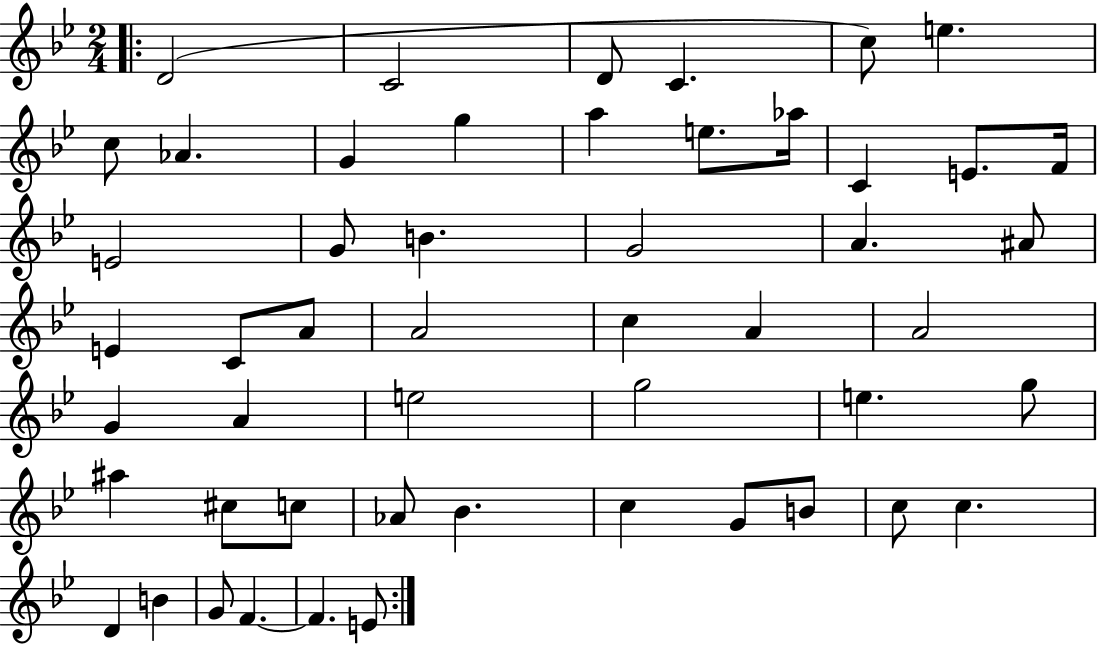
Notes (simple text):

D4/h C4/h D4/e C4/q. C5/e E5/q. C5/e Ab4/q. G4/q G5/q A5/q E5/e. Ab5/s C4/q E4/e. F4/s E4/h G4/e B4/q. G4/h A4/q. A#4/e E4/q C4/e A4/e A4/h C5/q A4/q A4/h G4/q A4/q E5/h G5/h E5/q. G5/e A#5/q C#5/e C5/e Ab4/e Bb4/q. C5/q G4/e B4/e C5/e C5/q. D4/q B4/q G4/e F4/q. F4/q. E4/e